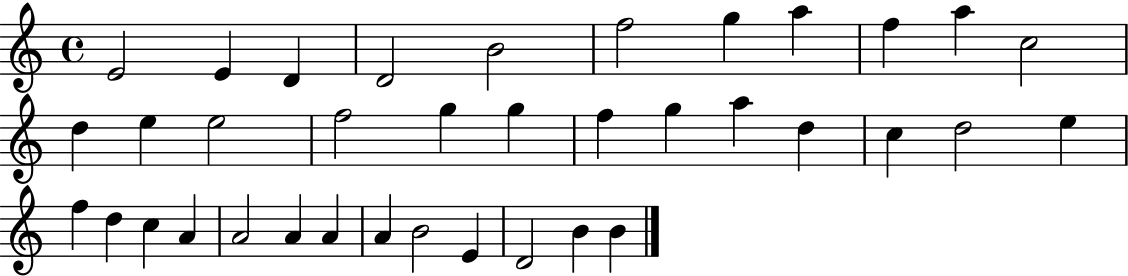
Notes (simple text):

E4/h E4/q D4/q D4/h B4/h F5/h G5/q A5/q F5/q A5/q C5/h D5/q E5/q E5/h F5/h G5/q G5/q F5/q G5/q A5/q D5/q C5/q D5/h E5/q F5/q D5/q C5/q A4/q A4/h A4/q A4/q A4/q B4/h E4/q D4/h B4/q B4/q